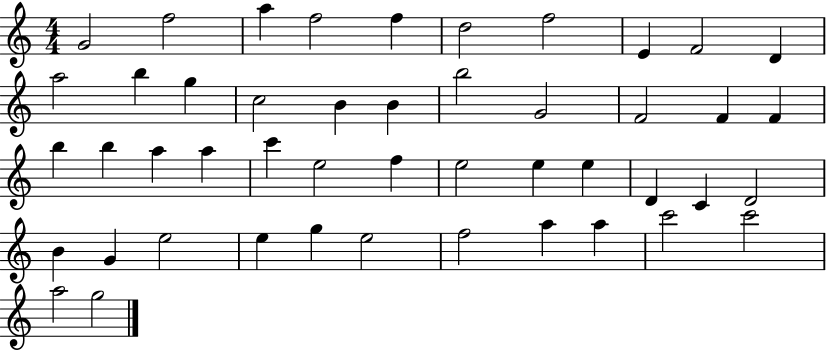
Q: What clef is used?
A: treble